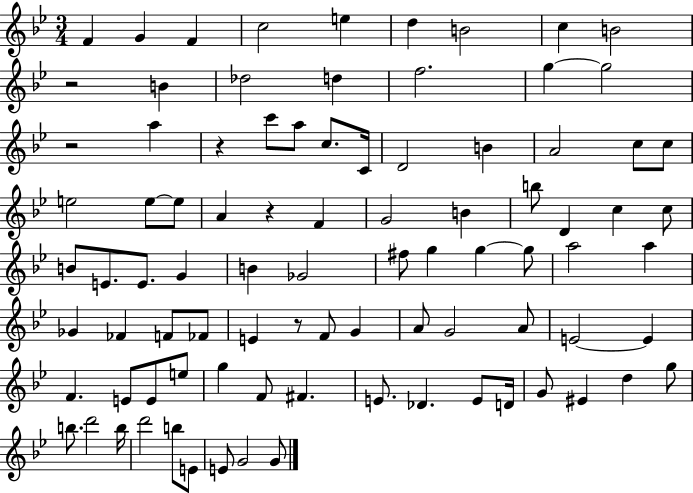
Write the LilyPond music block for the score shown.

{
  \clef treble
  \numericTimeSignature
  \time 3/4
  \key bes \major
  f'4 g'4 f'4 | c''2 e''4 | d''4 b'2 | c''4 b'2 | \break r2 b'4 | des''2 d''4 | f''2. | g''4~ g''2 | \break r2 a''4 | r4 c'''8 a''8 c''8. c'16 | d'2 b'4 | a'2 c''8 c''8 | \break e''2 e''8~ e''8 | a'4 r4 f'4 | g'2 b'4 | b''8 d'4 c''4 c''8 | \break b'8 e'8. e'8. g'4 | b'4 ges'2 | fis''8 g''4 g''4~ g''8 | a''2 a''4 | \break ges'4 fes'4 f'8 fes'8 | e'4 r8 f'8 g'4 | a'8 g'2 a'8 | e'2~ e'4 | \break f'4. e'8 e'8 e''8 | g''4 f'8 fis'4. | e'8. des'4. e'8 d'16 | g'8 eis'4 d''4 g''8 | \break b''8. d'''2 b''16 | d'''2 b''8 e'8 | e'8 g'2 g'8 | \bar "|."
}